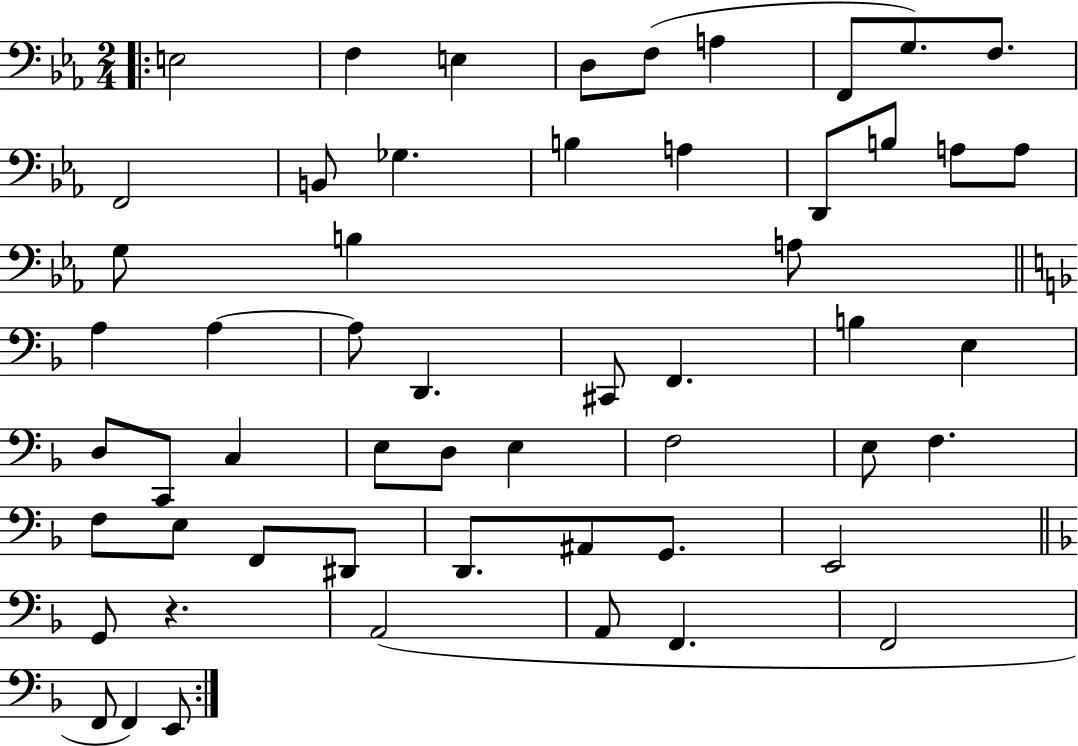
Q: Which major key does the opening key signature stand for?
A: Eb major